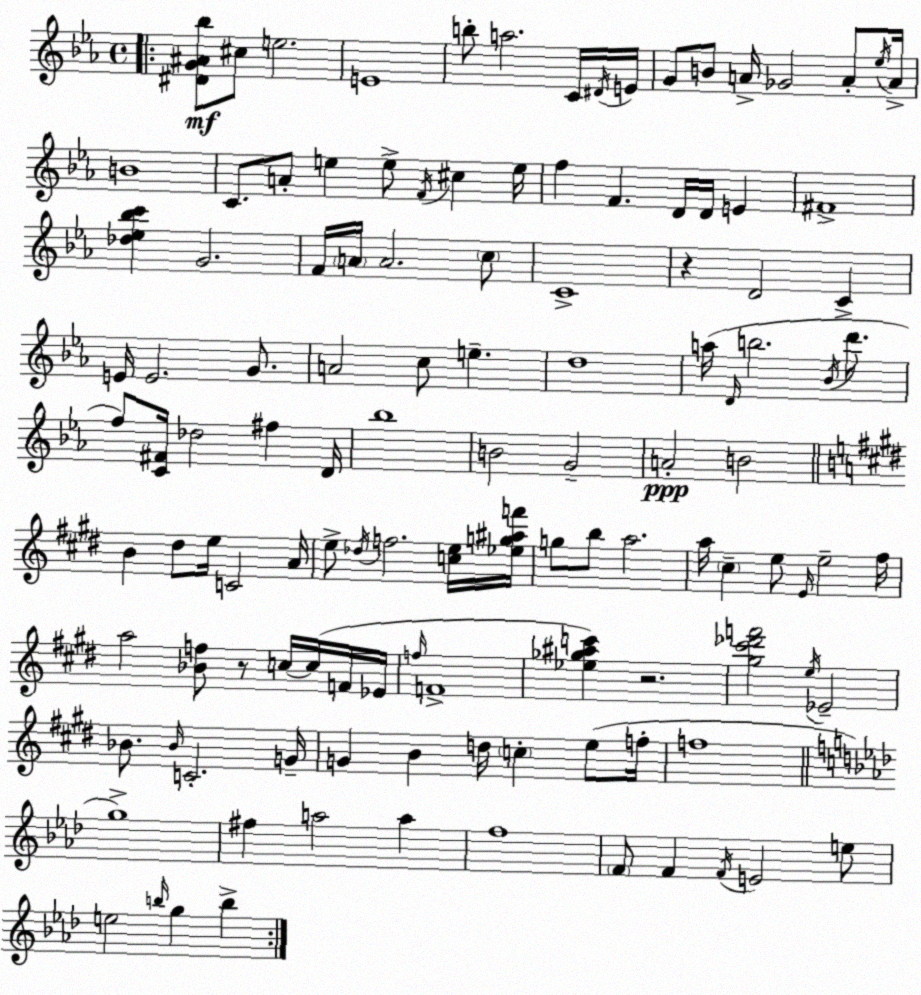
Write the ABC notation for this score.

X:1
T:
M:C
L:1/8
K:Cm
|: !mf![^DG^Ab] ^c =e6 | =E8 | .=b =a6 C/2 {/^D/2} =E/2 | G =B !accent!=A/2 _G4 .=A {/e/2} !accent!=A/2 |
=B8 | C3/2 .=A =e2 !accent!=e {/F/2} ^c2 =e/2 | f2 F3 D/2 D/2 =E2 | !accent!^F8 |
[_debc']2 G6 | F/2 =A/2 =A6 c | !accent!C8 | z2 D4 !accent!C2 |
=E/2 =E6 G3/2 | =A4 c !tenuto!=e3 | d8 | (=a/2 {D/2} =b6 {/_B/2} d'3/2 |
f) [C^F]/2 _d4 ^f2 =D/2 | b8 | =B4 !tenuto!G4 | !ppp!.=A4 =B4 ||
K:E
B2 d e/2 =C4 A/2 | !accent!e {/_d/2} =f6 [=ce]/2 [_e=g^a=f']/2 | =g b a6 | a/2 !tenuto!c2 e {E/2} !tenuto!e4 f/2 |
a4 [_B=f] z =c/2- (=c/2 =F/2 _E/2 | {=f/2} !accent!=F8 | [_e_g^a=c']2) z6 | [gc'_d'=f']4 {/e/2} !tenuto!_E4 |
_B3/2 {_B/2} .=C6 !tenuto!=G/2 | =G2 B2 =d/2 .=c2 (e .=f/2 | =f8 ||
K:Ab
!accent!g8) | ^f2 =a4 =a2 | f8 | F F2 {/F/2} =E4 =e |
=e4 {=b/2} g2 !accent!=b2 :|